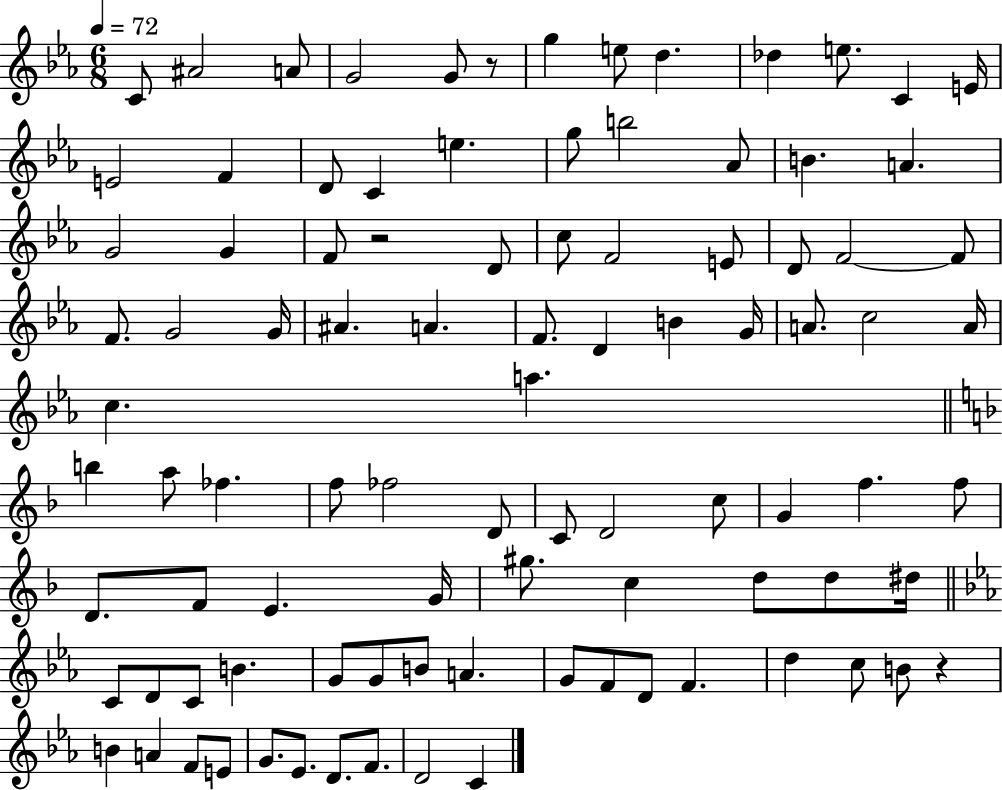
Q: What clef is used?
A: treble